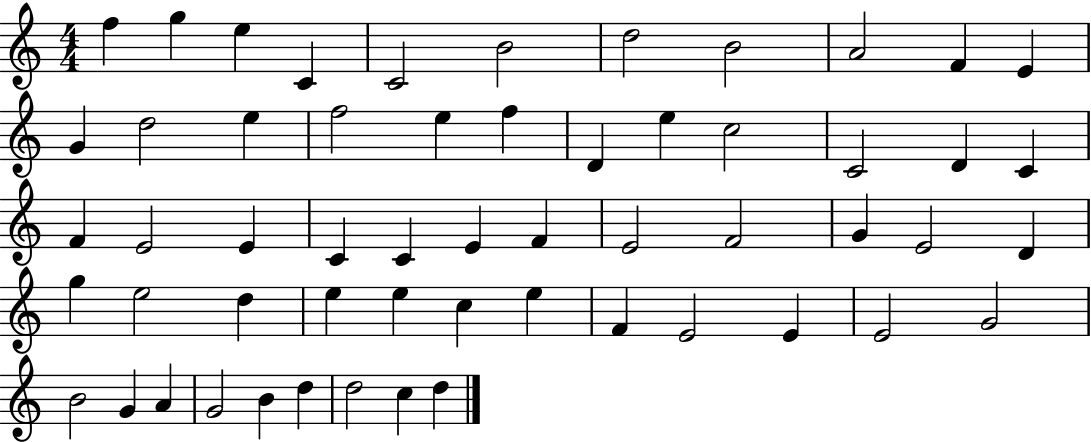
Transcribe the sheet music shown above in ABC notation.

X:1
T:
M:4/4
L:1/8
K:C
f2 g2 e2 C2 | C4 B4 | d4 B4 | A4 F2 E2 |
G2 d4 e2 | f4 e2 f2 | D2 e2 c4 | C4 D2 C2 |
F2 E4 E2 | C2 C2 E2 F2 | E4 F4 | G2 E4 D2 |
g2 e4 d2 | e2 e2 c2 e2 | F2 E4 E2 | E4 G4 |
B4 G2 A2 | G4 B2 d2 | d4 c2 d2 |]